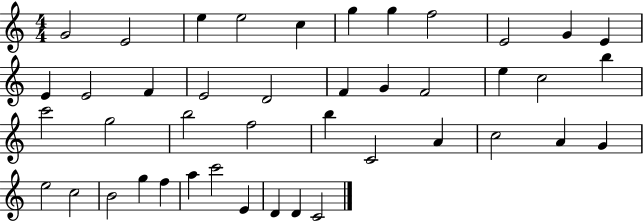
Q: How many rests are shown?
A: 0